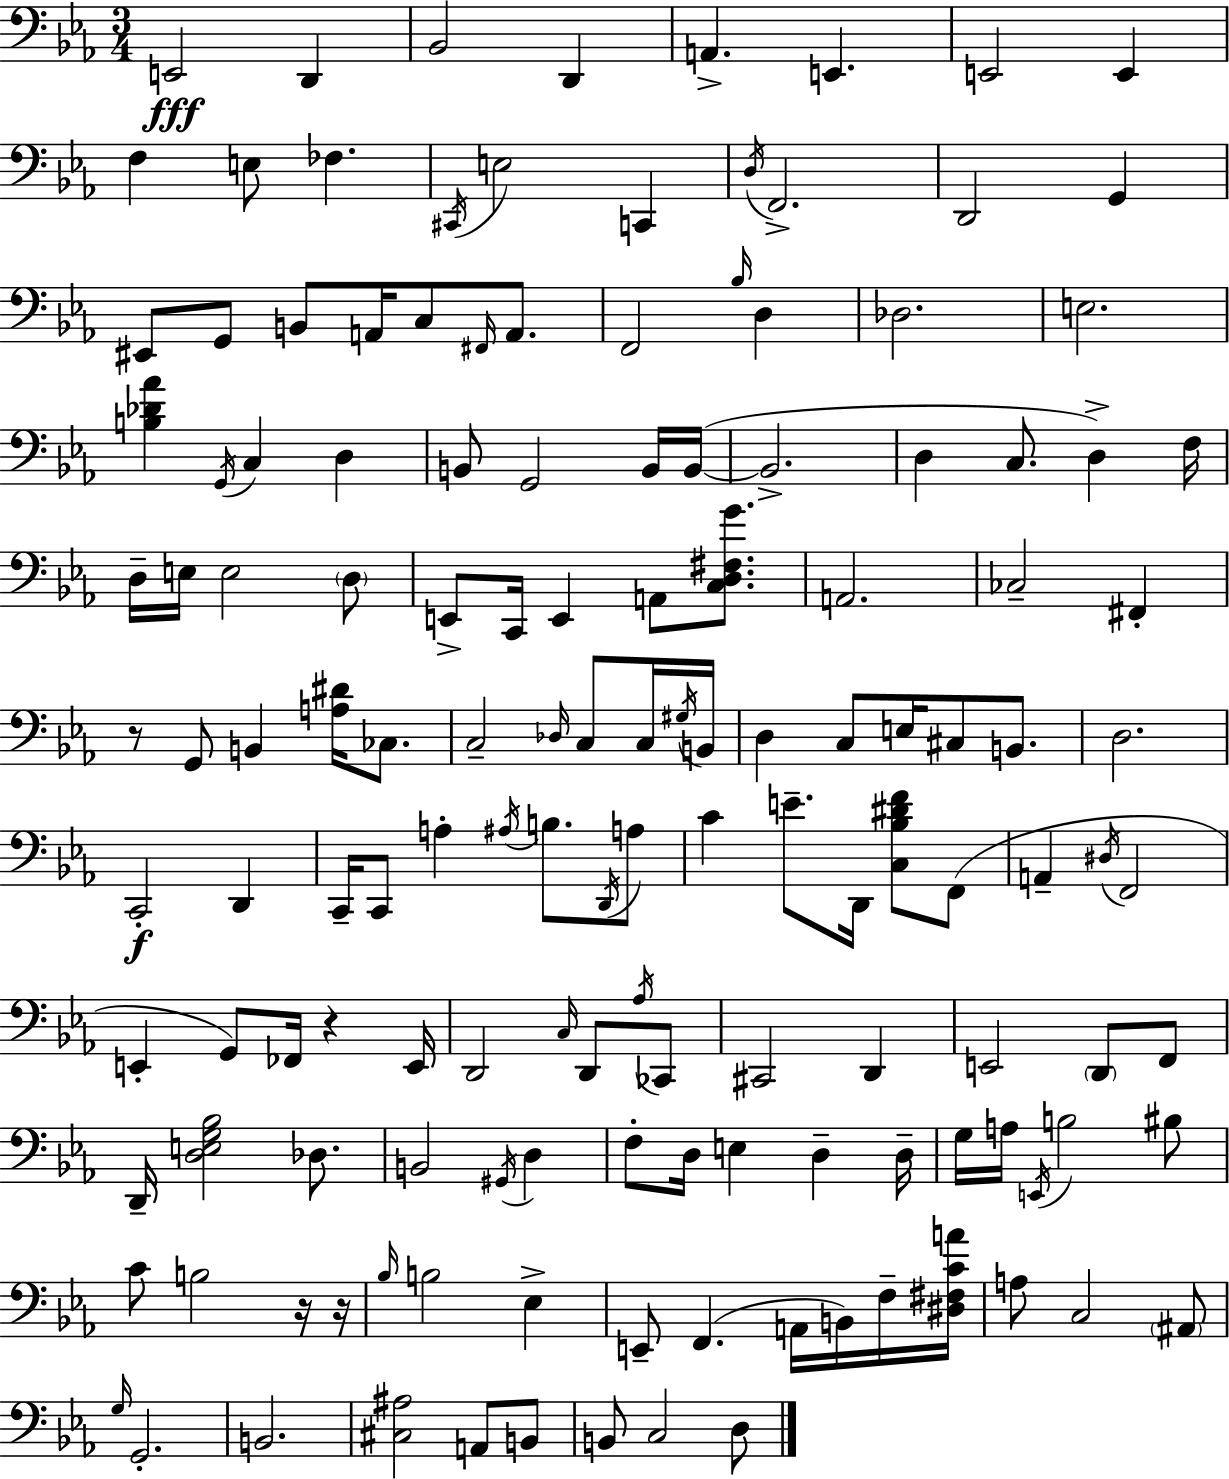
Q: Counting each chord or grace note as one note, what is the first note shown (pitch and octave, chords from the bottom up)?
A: E2